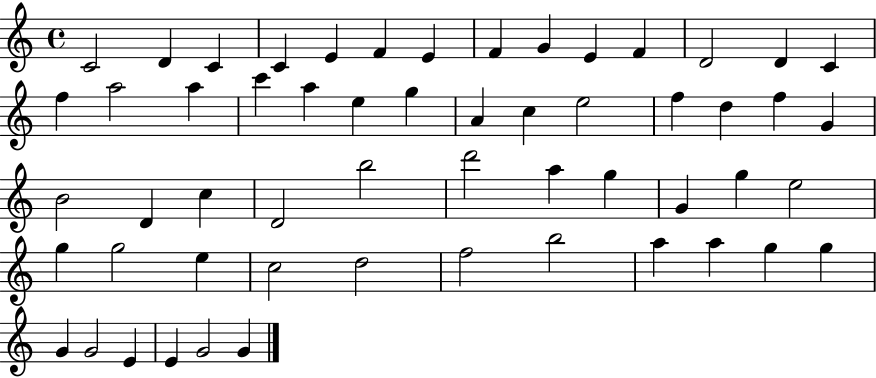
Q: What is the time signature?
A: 4/4